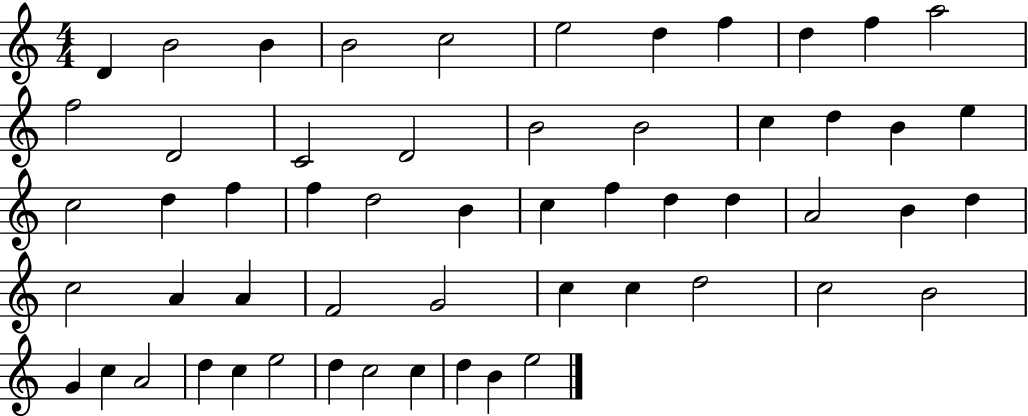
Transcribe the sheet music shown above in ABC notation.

X:1
T:
M:4/4
L:1/8
K:C
D2 B4 B2 | B4 c4 | e4 d2 f2 | d2 f2 a4 |
f4 D4 | C4 D4 | B4 B4 | c2 d2 B2 e2 |
c4 d2 f2 | f2 d4 B2 | c2 f2 d2 d2 | A4 B2 d2 |
c4 A2 A2 | F4 G4 | c2 c2 d4 | c4 B4 |
G2 c2 A4 | d2 c2 e4 | d2 c4 c2 | d2 B2 e4 |]